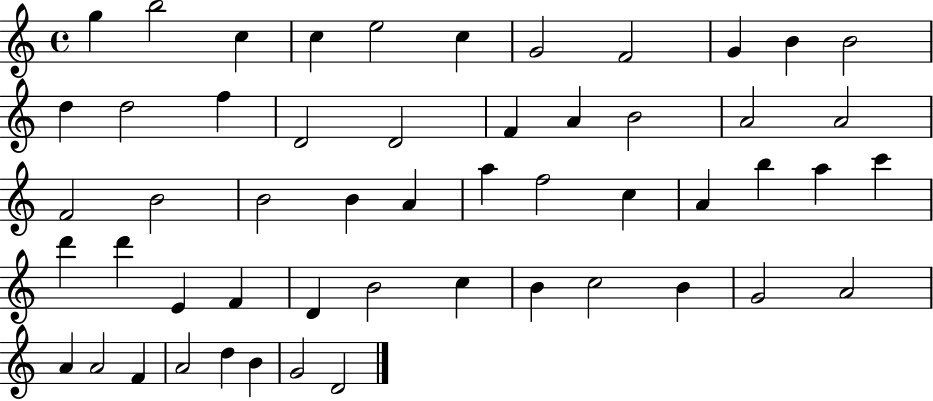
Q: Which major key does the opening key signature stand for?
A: C major